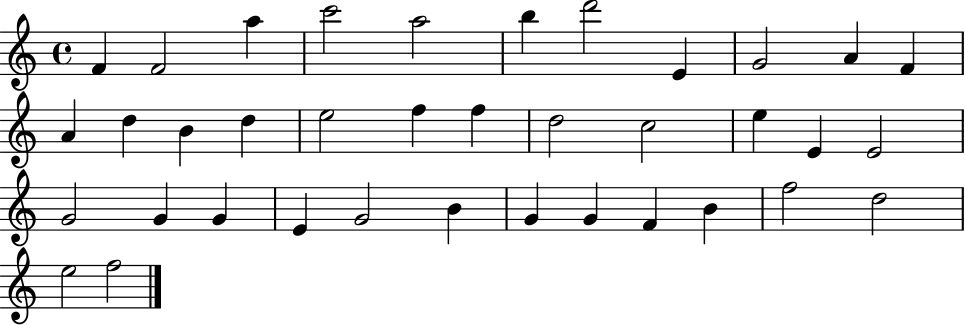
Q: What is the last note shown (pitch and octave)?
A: F5